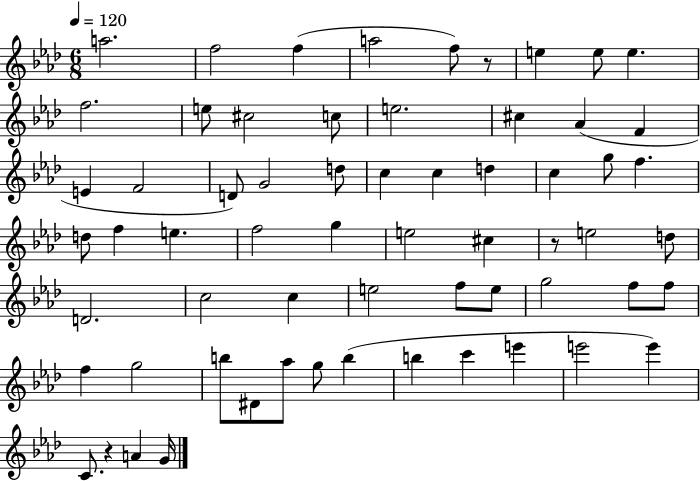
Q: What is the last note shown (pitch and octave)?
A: G4